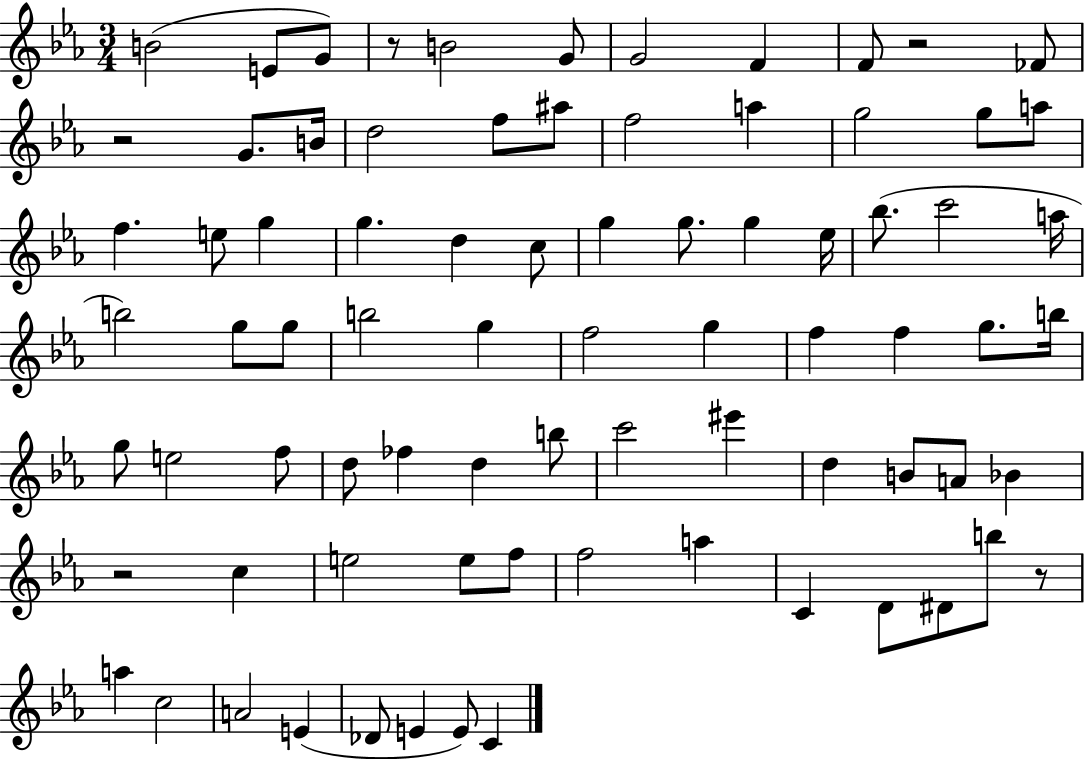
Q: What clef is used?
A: treble